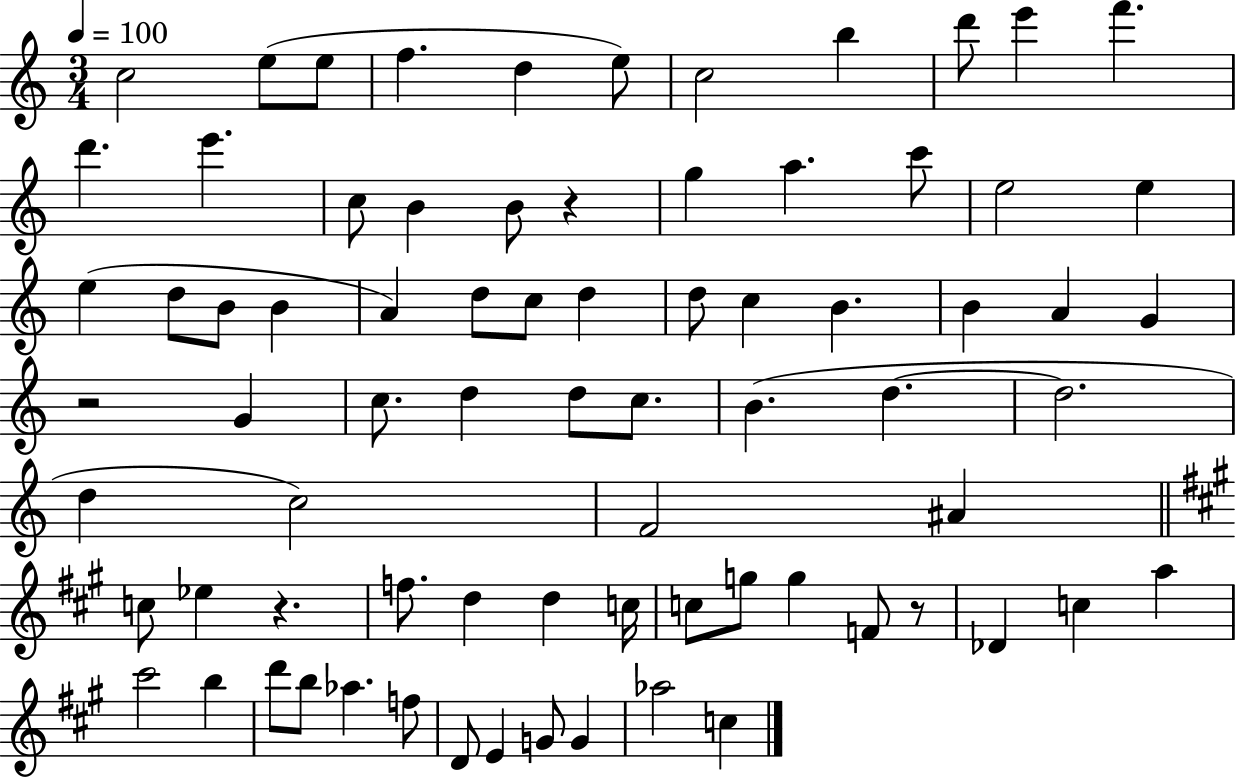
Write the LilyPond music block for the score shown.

{
  \clef treble
  \numericTimeSignature
  \time 3/4
  \key c \major
  \tempo 4 = 100
  c''2 e''8( e''8 | f''4. d''4 e''8) | c''2 b''4 | d'''8 e'''4 f'''4. | \break d'''4. e'''4. | c''8 b'4 b'8 r4 | g''4 a''4. c'''8 | e''2 e''4 | \break e''4( d''8 b'8 b'4 | a'4) d''8 c''8 d''4 | d''8 c''4 b'4. | b'4 a'4 g'4 | \break r2 g'4 | c''8. d''4 d''8 c''8. | b'4.( d''4.~ | d''2. | \break d''4 c''2) | f'2 ais'4 | \bar "||" \break \key a \major c''8 ees''4 r4. | f''8. d''4 d''4 c''16 | c''8 g''8 g''4 f'8 r8 | des'4 c''4 a''4 | \break cis'''2 b''4 | d'''8 b''8 aes''4. f''8 | d'8 e'4 g'8 g'4 | aes''2 c''4 | \break \bar "|."
}